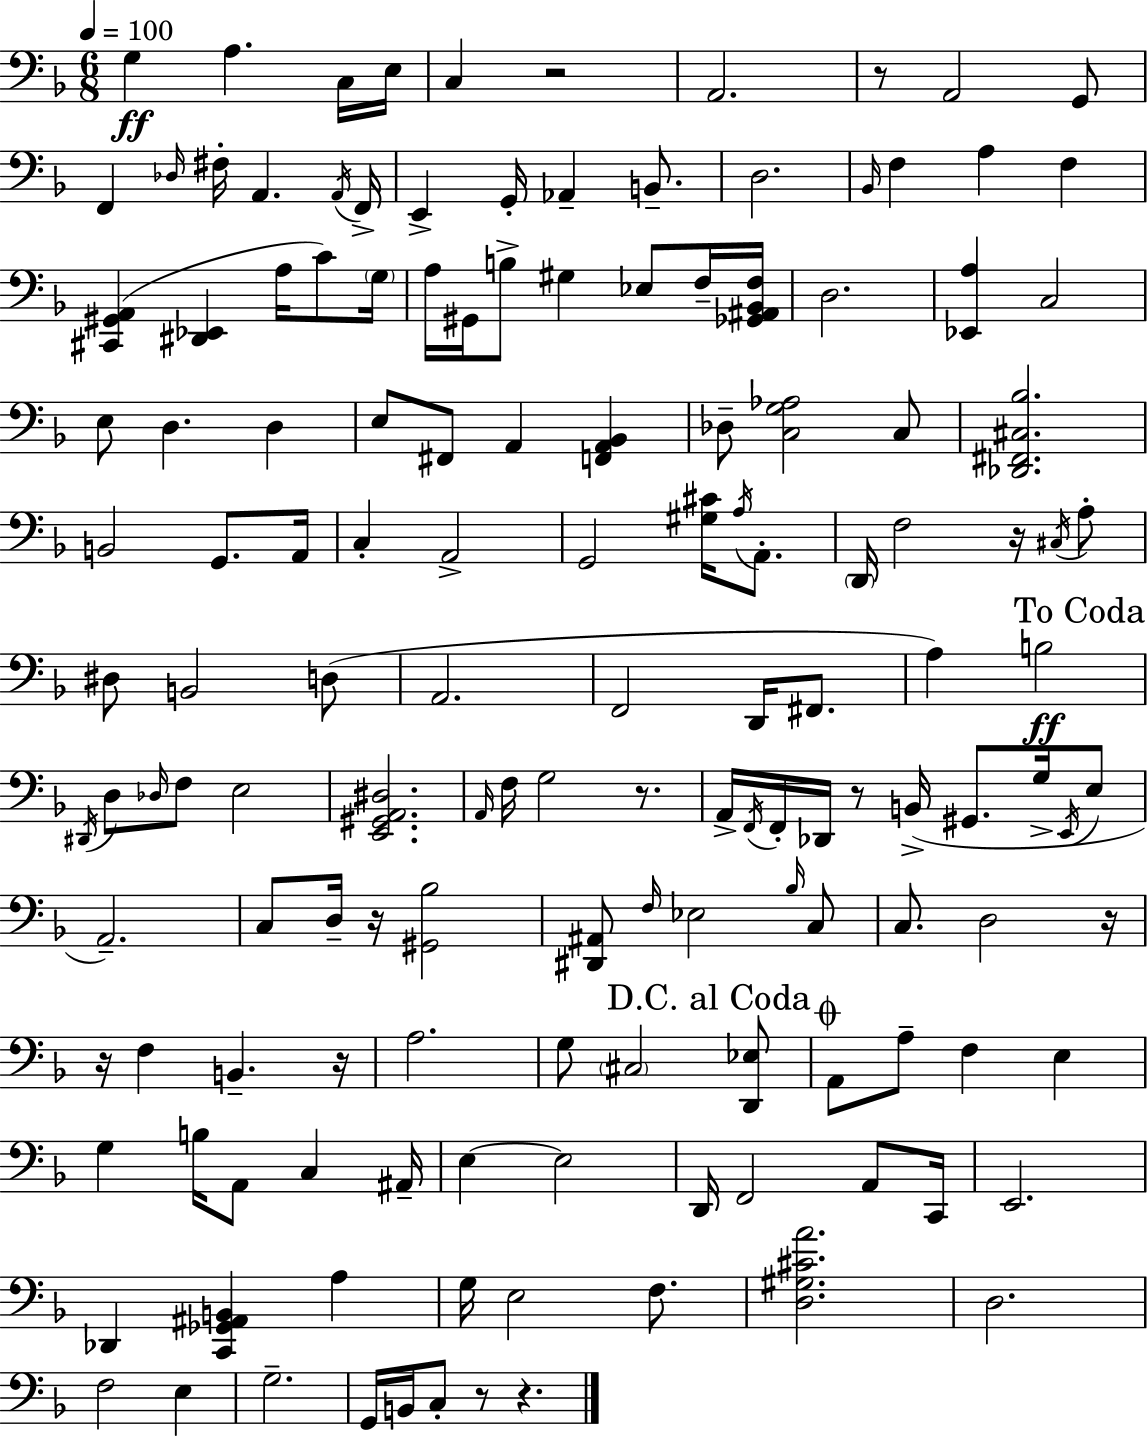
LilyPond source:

{
  \clef bass
  \numericTimeSignature
  \time 6/8
  \key d \minor
  \tempo 4 = 100
  g4\ff a4. c16 e16 | c4 r2 | a,2. | r8 a,2 g,8 | \break f,4 \grace { des16 } fis16-. a,4. \acciaccatura { a,16 } f,16-> | e,4-> g,16-. aes,4-- b,8.-- | d2. | \grace { bes,16 } f4 a4 f4 | \break <cis, gis, a,>4( <dis, ees,>4 a16 c'8) \parenthesize g16 | a16 gis,16 b8-> gis4 ees8 f16-- <ges, ais, bes, f>16 | d2. | <ees, a>4 c2 | \break e8 d4. d4 | e8 fis,8 a,4 <f, a, bes,>4 | des8-- <c g aes>2 c8 | <des, fis, cis bes>2. | \break b,2 g,8. a,16 | c4-. a,2-> | g,2 <gis cis'>16 \acciaccatura { a16 } a,8.-. | \parenthesize d,16 f2 r16 \acciaccatura { cis16 } a8-. | \break dis8 b,2 d8( | a,2. | f,2 d,16 fis,8. | a4) b2\ff | \break \once \override Score.RehearsalMark.break-visibility = #begin-of-line-invisible \once \override Score.RehearsalMark.self-alignment-X = #RIGHT \mark "To Coda" \acciaccatura { dis,16 } d8 \grace { des16 } f8 e2 | <e, gis, a, dis>2. | \grace { a,16 } f16 g2 r8. | a,16-> \acciaccatura { f,16 } f,16-. des,16 r8 b,16->( gis,8. g16-> \acciaccatura { e,16 } e8 | \break a,2.--) | c8 d16-- r16 <gis, bes>2 | <dis, ais,>8 \grace { f16 } ees2 \grace { bes16 } c8 | c8. d2 r16 | \break r16 f4 b,4.-- r16 | a2. | g8 \parenthesize cis2 <d, ees>8 | \once \override Score.RehearsalMark.break-visibility = #begin-of-line-invisible \once \override Score.RehearsalMark.self-alignment-X = #RIGHT \mark "D.C. al Coda" <>^\markup { \musicglyph "scripts.coda" } a,8 a8-- f4 e4 | \break g4 b16 a,8 c4 ais,16-- | e4~ e2 | d,16 f,2 a,8 c,16 | e,2. | \break des,4 <c, ges, ais, b,>4 a4 | g16 e2 f8. | <d gis cis' a'>2. | d2. | \break f2 e4 | g2.-- | g,16 b,16 c8-. r8 r4. | \bar "|."
}